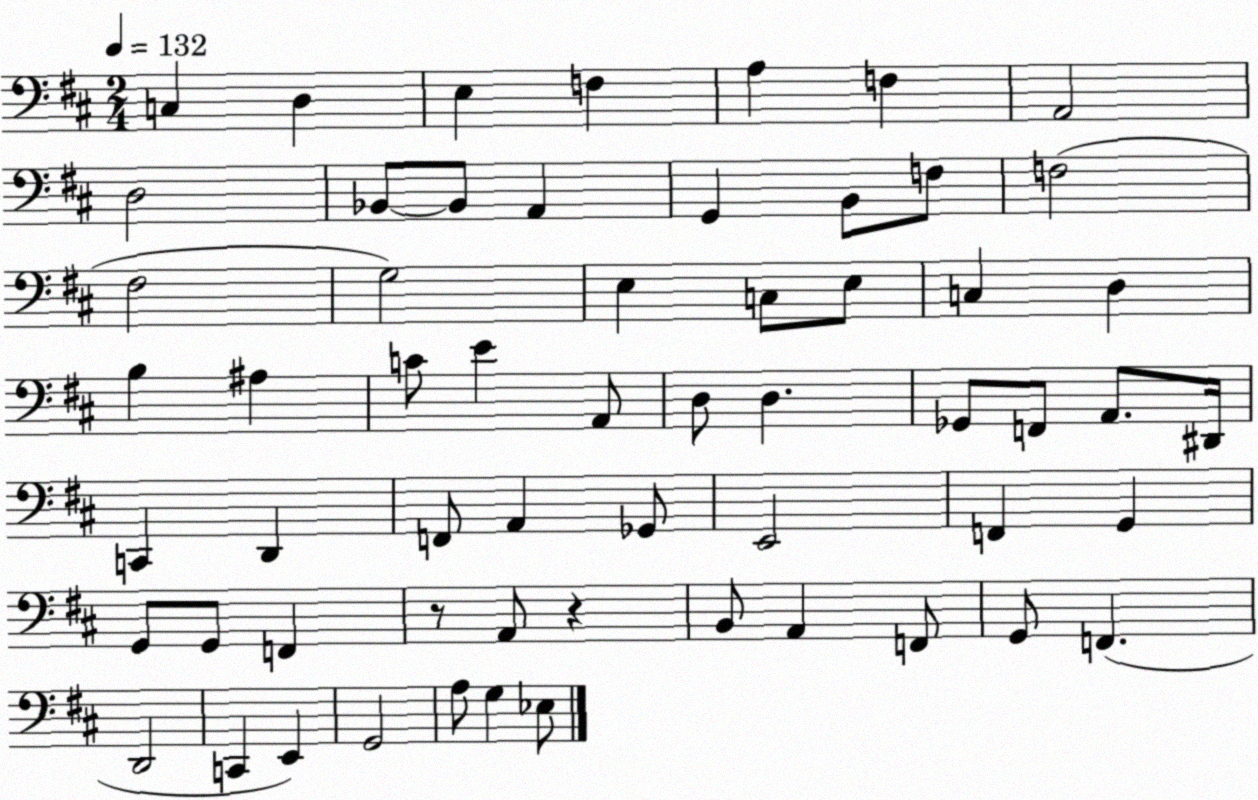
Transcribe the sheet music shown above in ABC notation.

X:1
T:
M:2/4
L:1/8
Q:1/4=132
K:D clef=bass
=C,2 D,2 | E,2 =F,2 | A,2 =F,2 | A,,4 |
D,4 | _B,,- _B,, A,,2 | G,,2 B,, =F, | (=F,4 |
F,4 | G,4) | E,2 =C, E, | =C,2 D,2 |
B,2 ^A,2 | =C E2 A,, | D, D,3 | _G,, =F,, A,,3/2 ^D,,/2 |
=C,,2 D,,2 | =F,, A,,2 _G,, | E,,4 | =F,,2 G,,2 |
G,, G,, =F,,2 | z A,, z2 | B,, A,,2 =F,, | G,, (=F,,3 |
D,,4 | =C,,2 E,,2) | G,,4 | A, G,2 _E, |]